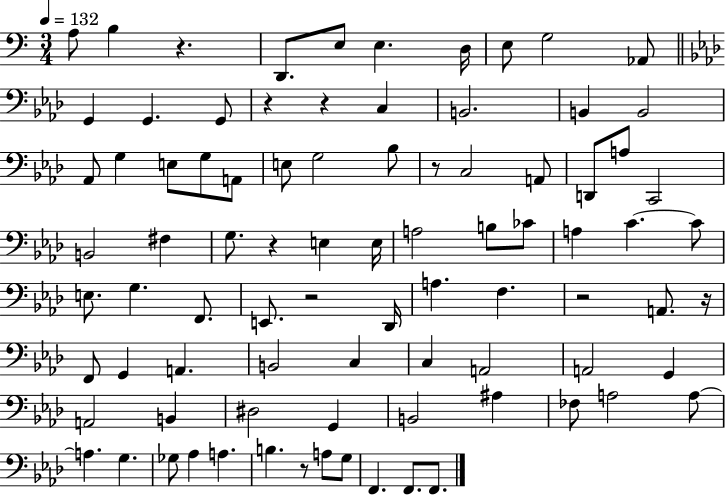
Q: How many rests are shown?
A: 9